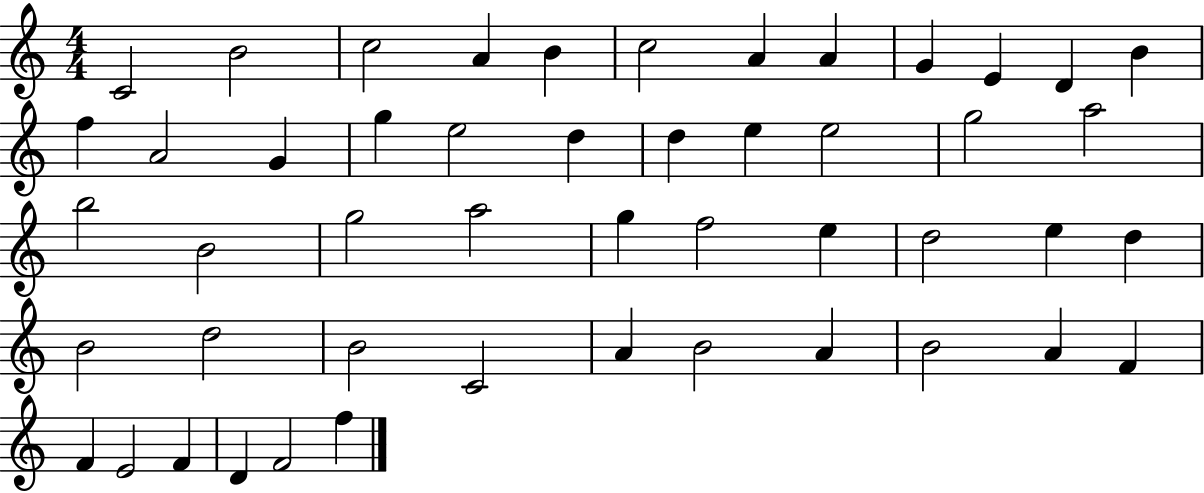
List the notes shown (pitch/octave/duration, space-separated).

C4/h B4/h C5/h A4/q B4/q C5/h A4/q A4/q G4/q E4/q D4/q B4/q F5/q A4/h G4/q G5/q E5/h D5/q D5/q E5/q E5/h G5/h A5/h B5/h B4/h G5/h A5/h G5/q F5/h E5/q D5/h E5/q D5/q B4/h D5/h B4/h C4/h A4/q B4/h A4/q B4/h A4/q F4/q F4/q E4/h F4/q D4/q F4/h F5/q